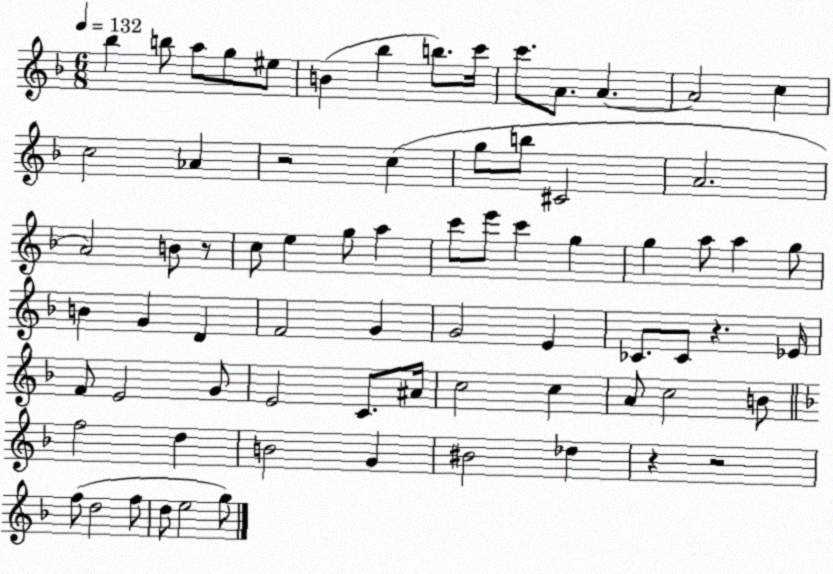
X:1
T:
M:6/8
L:1/8
Q:1/4=132
K:F
b2 =b a g ^e | (=B2 _b2 =b3/2) c'/2 | c'3/2 A3/2 A3- | A4 c2 |
c4 _A2 | z4 (c2 | g =b ^C4 | A6 |
A4) =B z | c e2 g a2 | c' e' c'2 g2 | g2 a a2 g |
=B2 G2 D2 | F4 G2 | G4 E2 | _C3/2 _C z3 _E/2 |
F E4 G | E4 C3/2 ^A/2 | c4 c2 | A c4 =B ||
K:Dm
f4 d2 | =B4 G2 | ^B4 _d2 | z2 z4 |
(f d4 f | d e4 g) |]